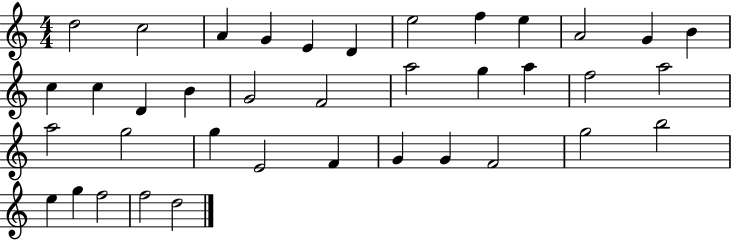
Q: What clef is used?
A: treble